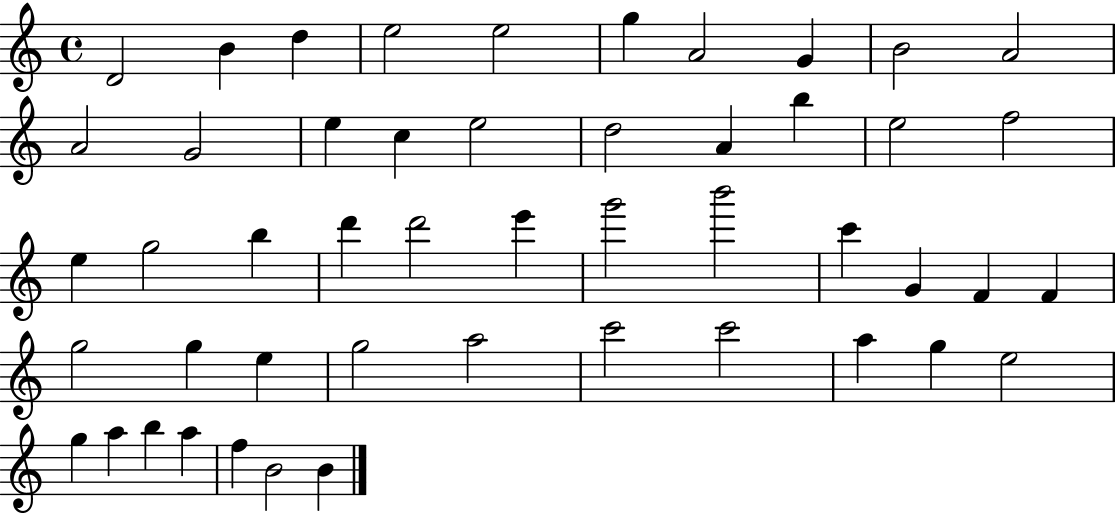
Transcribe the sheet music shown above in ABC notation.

X:1
T:
M:C
L:1/8
K:C
D4 B2 d2 | e4 e4 | g2 A4 G2 | B4 A4 |
A4 G4 | e2 c2 e4 | d4 A2 b2 | e4 f4 |
e2 g4 b2 | d'2 d'4 e'2 | g'4 b'4 | c'2 G2 F2 F2 |
g4 g2 e2 | g4 a4 | c'4 c'4 | a2 g2 e4 |
g2 a2 b2 a2 | f2 B4 B2 |]